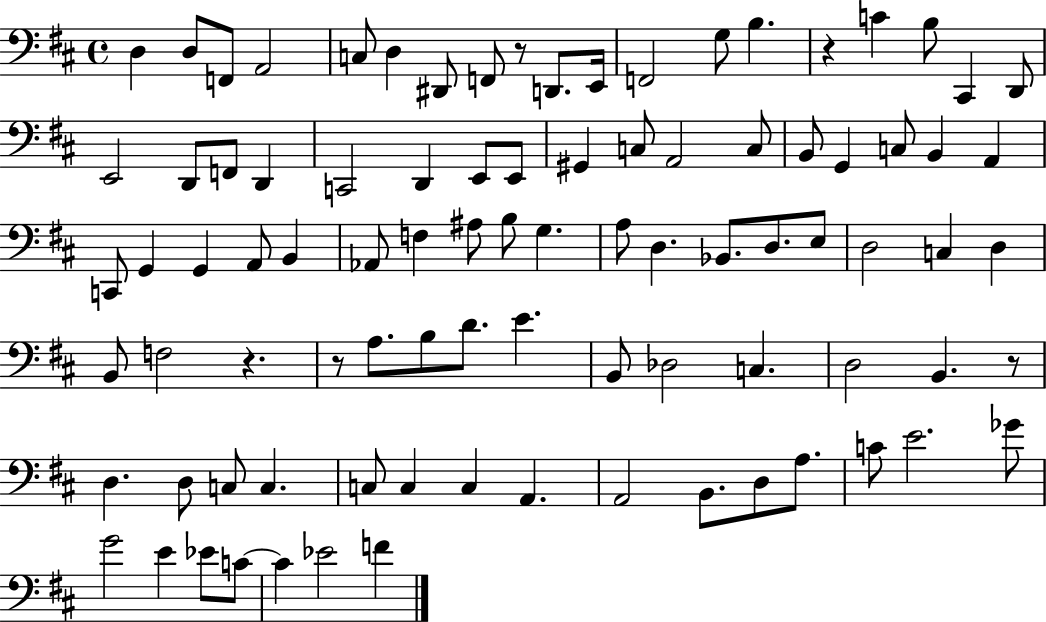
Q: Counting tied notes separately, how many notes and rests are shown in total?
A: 90